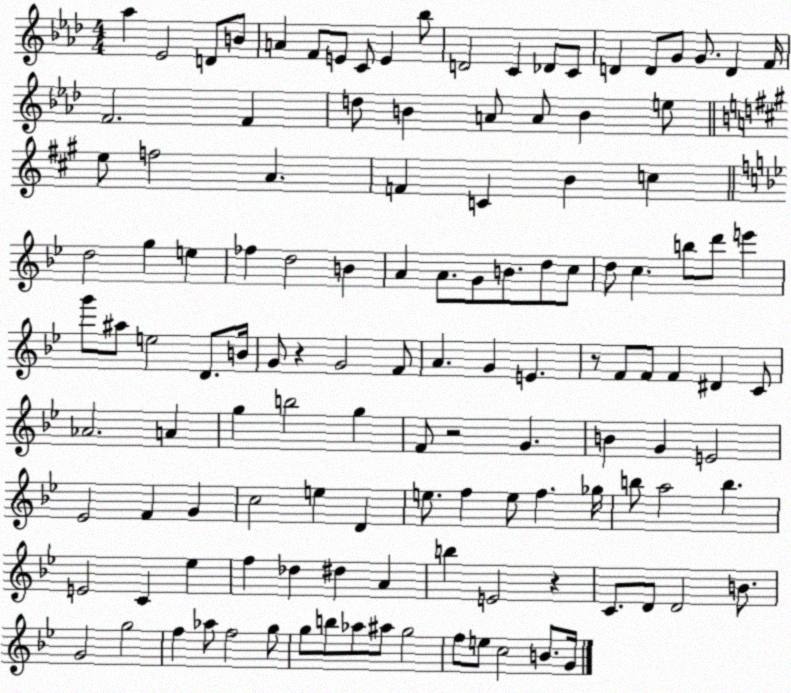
X:1
T:
M:4/4
L:1/8
K:Ab
a2 E4 =D =B | =A2 F =E C =E2 b | =D4 C2 _D C | =D2 =D G G3/2 =D2 F/2 |
F6 F2 | =d =B2 =A =A =B2 =e ||
K:A
e =f4 A3 | =F2 =C2 B2 =c2 ||
K:Bb
d4 g2 =e2 | _f2 d4 =B2 | A2 A3/2 G =B3/2 d c | d c3 =b d' =e'2 |
g' ^a =e4 D3/2 =B/2 | G z2 G4 F | A3 G2 =E3 | z F F F2 ^D2 C |
_A6 =A2 | g2 =b4 g2 | F z4 G3 | =B2 G2 =E4 |
E4 F2 G2 | c4 =e2 D2 | =e3/2 f2 =e f3 _g/2 | =b a4 =b3 |
=E4 C2 _e2 | f2 _d2 ^d2 A2 | =b2 =E4 z2 | C3/2 D D4 =B3/2 |
G4 g4 | f2 _a f4 g | g =b _a ^a g4 | f =e c4 =B3/2 G/2 |]